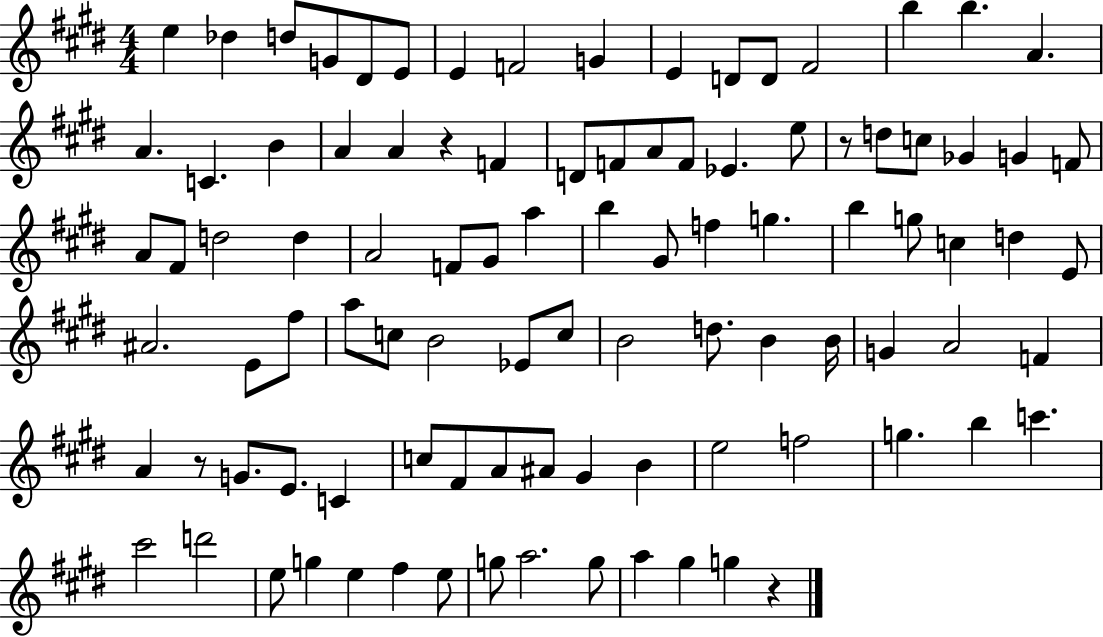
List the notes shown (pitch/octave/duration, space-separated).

E5/q Db5/q D5/e G4/e D#4/e E4/e E4/q F4/h G4/q E4/q D4/e D4/e F#4/h B5/q B5/q. A4/q. A4/q. C4/q. B4/q A4/q A4/q R/q F4/q D4/e F4/e A4/e F4/e Eb4/q. E5/e R/e D5/e C5/e Gb4/q G4/q F4/e A4/e F#4/e D5/h D5/q A4/h F4/e G#4/e A5/q B5/q G#4/e F5/q G5/q. B5/q G5/e C5/q D5/q E4/e A#4/h. E4/e F#5/e A5/e C5/e B4/h Eb4/e C5/e B4/h D5/e. B4/q B4/s G4/q A4/h F4/q A4/q R/e G4/e. E4/e. C4/q C5/e F#4/e A4/e A#4/e G#4/q B4/q E5/h F5/h G5/q. B5/q C6/q. C#6/h D6/h E5/e G5/q E5/q F#5/q E5/e G5/e A5/h. G5/e A5/q G#5/q G5/q R/q